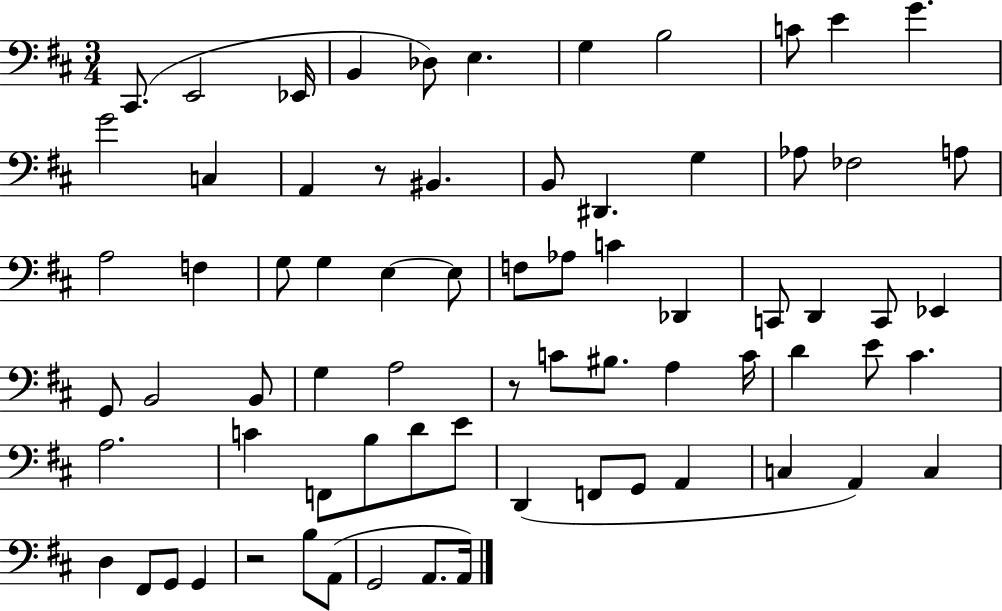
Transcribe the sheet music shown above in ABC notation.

X:1
T:
M:3/4
L:1/8
K:D clef=bass
(C,,3/2 E,,4 _E,,/2 | B,,2 _D,) E,3 | G,2 B,4 | =C E2 G3 |
G4 =C,2 | A,,2 z ^B,,3 | B,, ^D,,3 G,2 | _A, _F,4 =A, |
A,4 =F,2 | G, G,2 E,2- E, | =F, _A, =C2 _D,,2 | =C,, D,,2 =C,, _E,,2 |
G,, B,,4 B,, | G,2 A,4 | z =C ^B,3/2 A,2 =C/2 | D2 E C3 |
A,6 | =C2 =F,, B, D E | (D,,2 =F,, G,, A,,2 | =C,2 A,,2) =C,2 |
D,2 F,, G,, G,,2 | z4 B, (A,, | G,,4 A,,3/2 A,,/2) |]